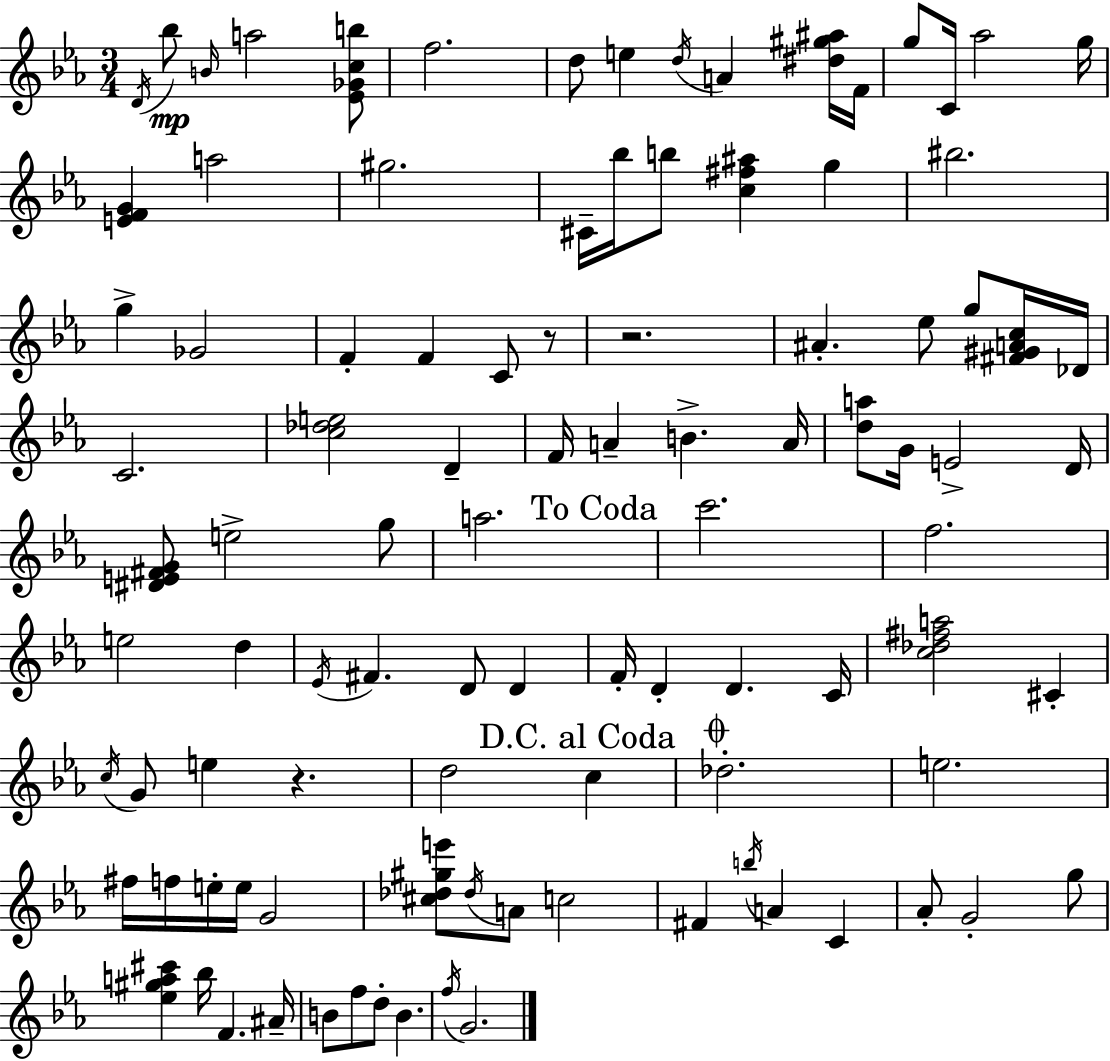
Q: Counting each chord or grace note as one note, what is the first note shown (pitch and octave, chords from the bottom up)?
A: D4